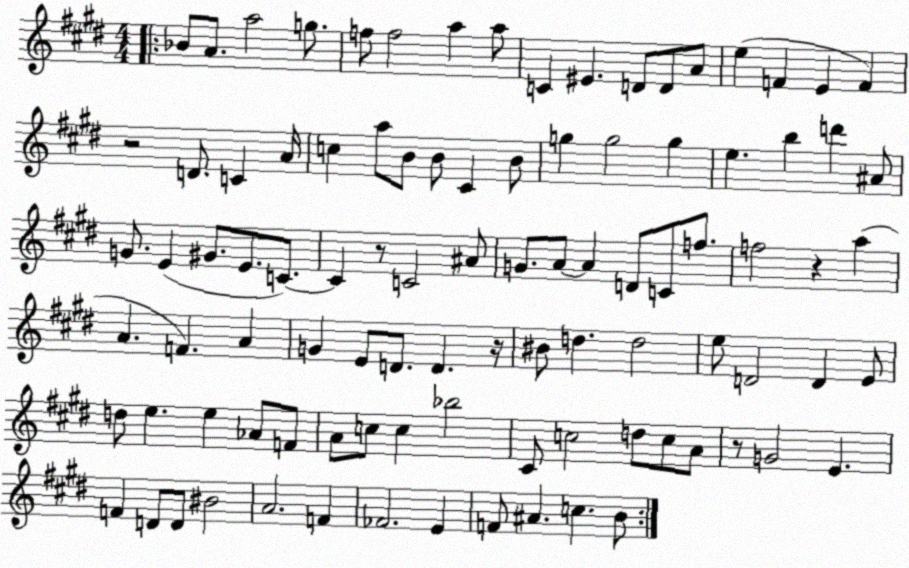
X:1
T:
M:4/4
L:1/8
K:E
|: _B A3/2 a4 =g3/2 | =f =f4 a2 a | =C2 ^E3 =D =D A | (e2 =F2 E2 =F2) |
z4 =D3/2 =C2 A/2 | =c2 a B B ^C2 B | =g2 =g4 =g2 | e3 b2 =d'2 ^A |
=G3/2 (E2 ^G3/2 E3/2 =C3/2-) | =C2 z =C4 ^A | =G3/2 A- A2 =D =C =f3/2 | =f4 z2 (a2 |
A3 =F3) A2 | =G2 E =D3/2 =D3 z/2 | ^B =d3 =d4 | e =D4 =D2 E |
=d e3 e2 _A =F | A =c =c2 _b4 | C =c4 =d =c A | z =G4 E3 |
=F2 =D =D ^B4 | A6 =F2 | _F6 E2 | =F ^A3 =c3 B :|